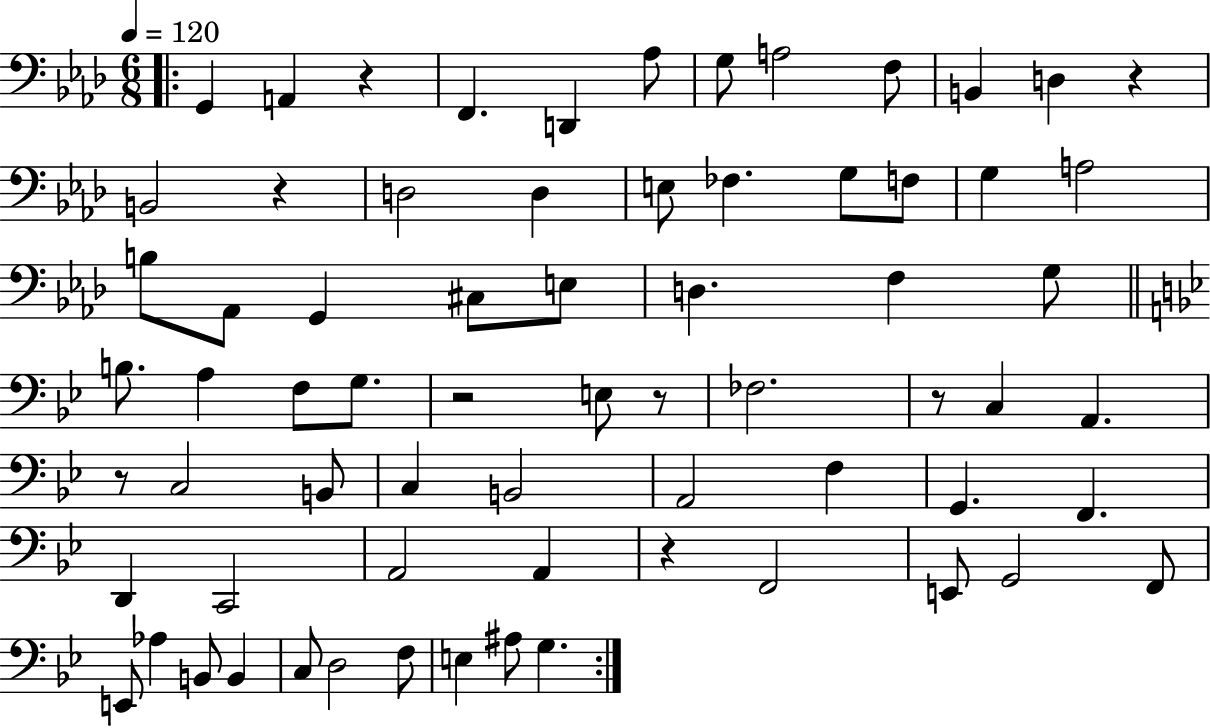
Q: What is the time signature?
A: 6/8